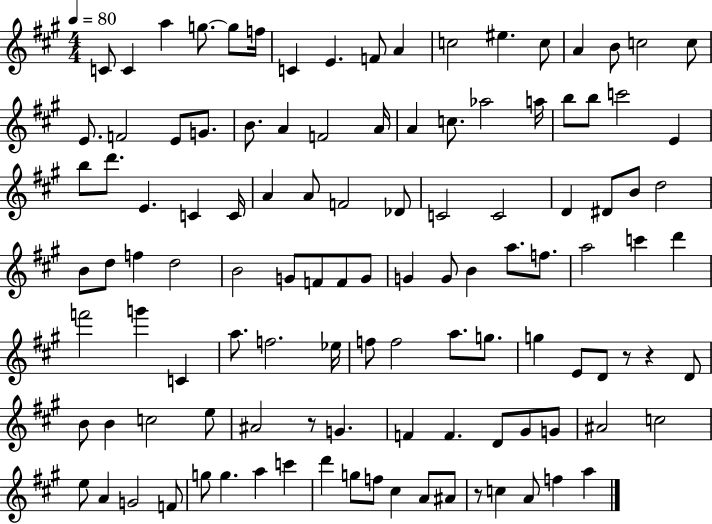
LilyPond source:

{
  \clef treble
  \numericTimeSignature
  \time 4/4
  \key a \major
  \tempo 4 = 80
  c'8 c'4 a''4 g''8.~ g''8 f''16 | c'4 e'4. f'8 a'4 | c''2 eis''4. c''8 | a'4 b'8 c''2 c''8 | \break e'8. f'2 e'8 g'8. | b'8. a'4 f'2 a'16 | a'4 c''8. aes''2 a''16 | b''8 b''8 c'''2 e'4 | \break b''8 d'''8. e'4. c'4 c'16 | a'4 a'8 f'2 des'8 | c'2 c'2 | d'4 dis'8 b'8 d''2 | \break b'8 d''8 f''4 d''2 | b'2 g'8 f'8 f'8 g'8 | g'4 g'8 b'4 a''8. f''8. | a''2 c'''4 d'''4 | \break f'''2 g'''4 c'4 | a''8. f''2. ees''16 | f''8 f''2 a''8. g''8. | g''4 e'8 d'8 r8 r4 d'8 | \break b'8 b'4 c''2 e''8 | ais'2 r8 g'4. | f'4 f'4. d'8 gis'8 g'8 | ais'2 c''2 | \break e''8 a'4 g'2 f'8 | g''8 g''4. a''4 c'''4 | d'''4 g''8 f''8 cis''4 a'8 ais'8 | r8 c''4 a'8 f''4 a''4 | \break \bar "|."
}